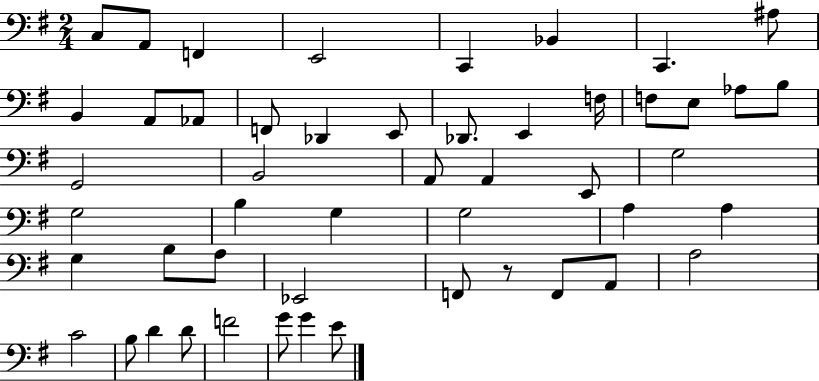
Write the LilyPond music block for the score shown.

{
  \clef bass
  \numericTimeSignature
  \time 2/4
  \key g \major
  c8 a,8 f,4 | e,2 | c,4 bes,4 | c,4. ais8 | \break b,4 a,8 aes,8 | f,8 des,4 e,8 | des,8. e,4 f16 | f8 e8 aes8 b8 | \break g,2 | b,2 | a,8 a,4 e,8 | g2 | \break g2 | b4 g4 | g2 | a4 a4 | \break g4 b8 a8 | ees,2 | f,8 r8 f,8 a,8 | a2 | \break c'2 | b8 d'4 d'8 | f'2 | g'8 g'4 e'8 | \break \bar "|."
}